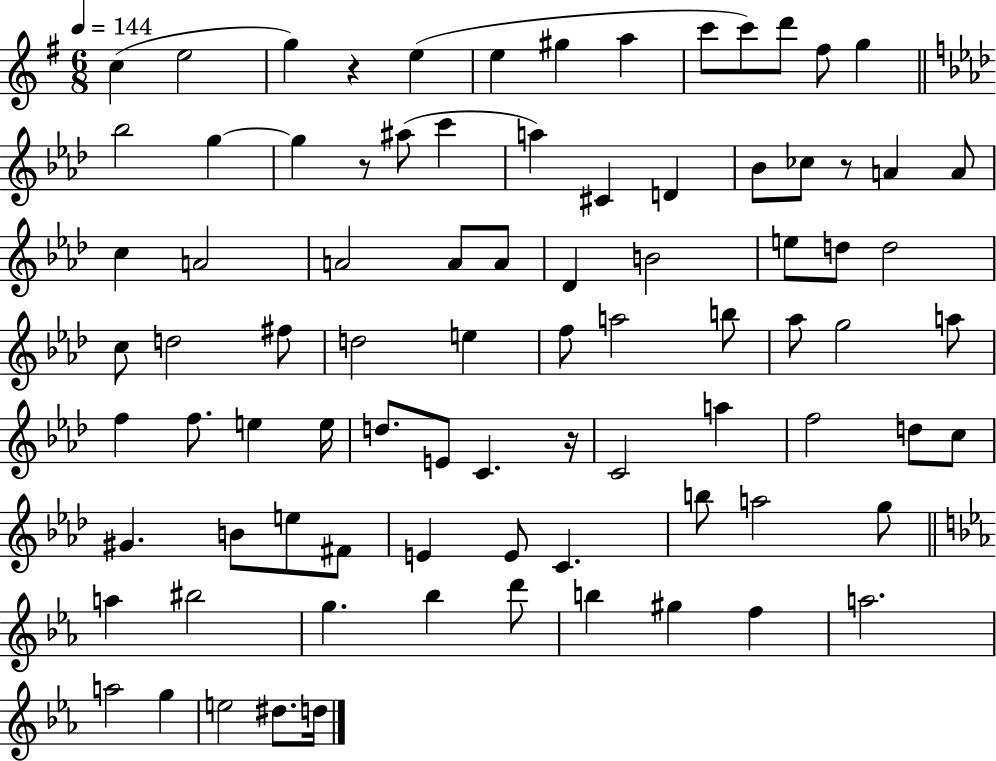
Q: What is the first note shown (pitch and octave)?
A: C5